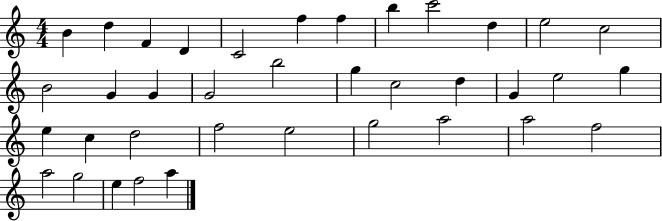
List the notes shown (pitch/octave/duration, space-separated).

B4/q D5/q F4/q D4/q C4/h F5/q F5/q B5/q C6/h D5/q E5/h C5/h B4/h G4/q G4/q G4/h B5/h G5/q C5/h D5/q G4/q E5/h G5/q E5/q C5/q D5/h F5/h E5/h G5/h A5/h A5/h F5/h A5/h G5/h E5/q F5/h A5/q